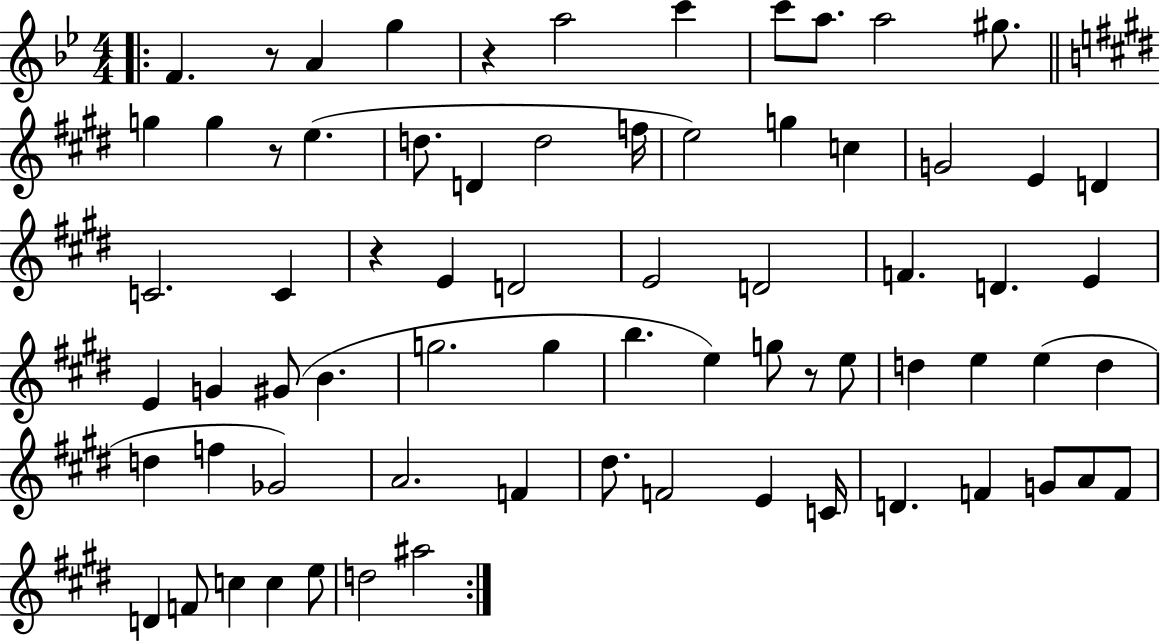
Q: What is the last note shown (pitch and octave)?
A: A#5